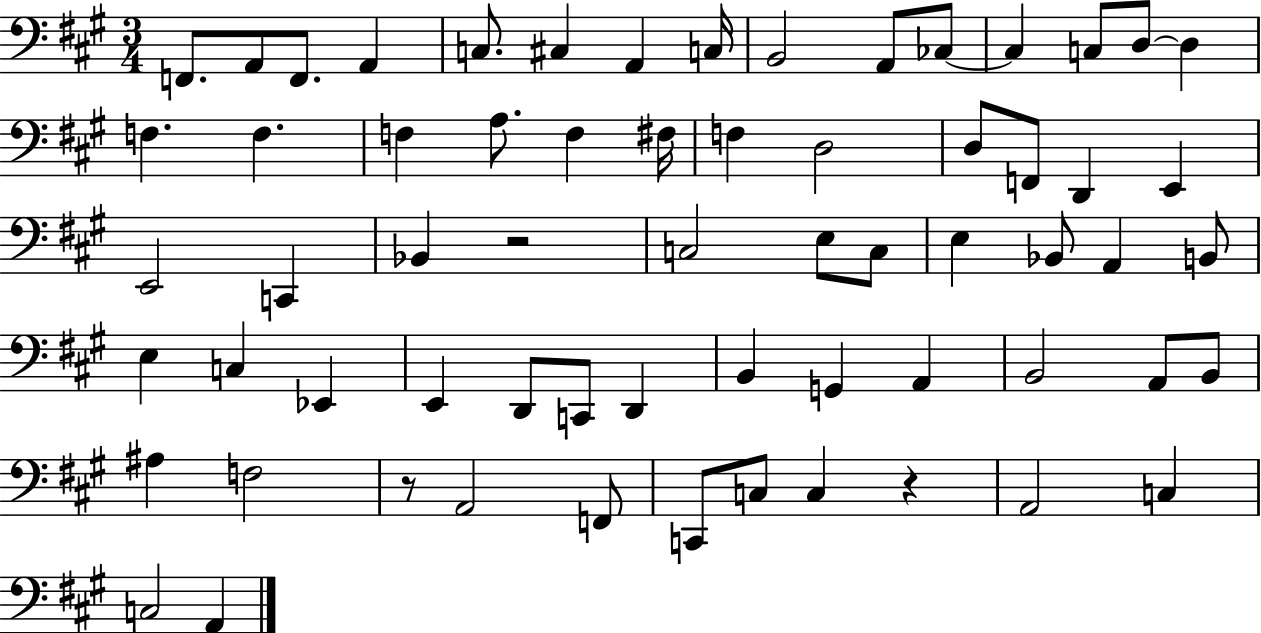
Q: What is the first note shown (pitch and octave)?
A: F2